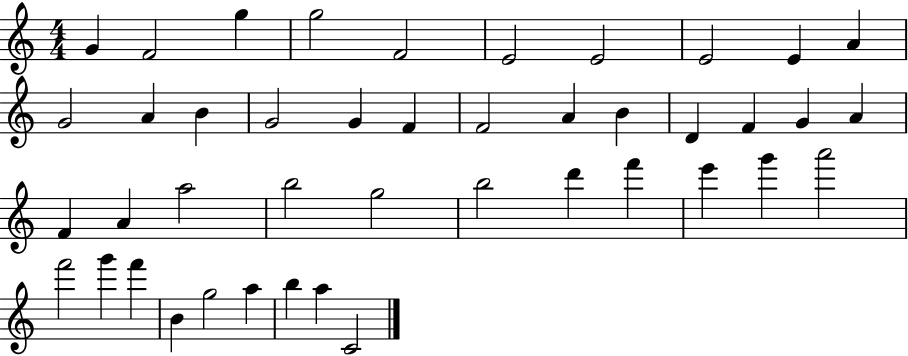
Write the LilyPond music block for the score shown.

{
  \clef treble
  \numericTimeSignature
  \time 4/4
  \key c \major
  g'4 f'2 g''4 | g''2 f'2 | e'2 e'2 | e'2 e'4 a'4 | \break g'2 a'4 b'4 | g'2 g'4 f'4 | f'2 a'4 b'4 | d'4 f'4 g'4 a'4 | \break f'4 a'4 a''2 | b''2 g''2 | b''2 d'''4 f'''4 | e'''4 g'''4 a'''2 | \break f'''2 g'''4 f'''4 | b'4 g''2 a''4 | b''4 a''4 c'2 | \bar "|."
}